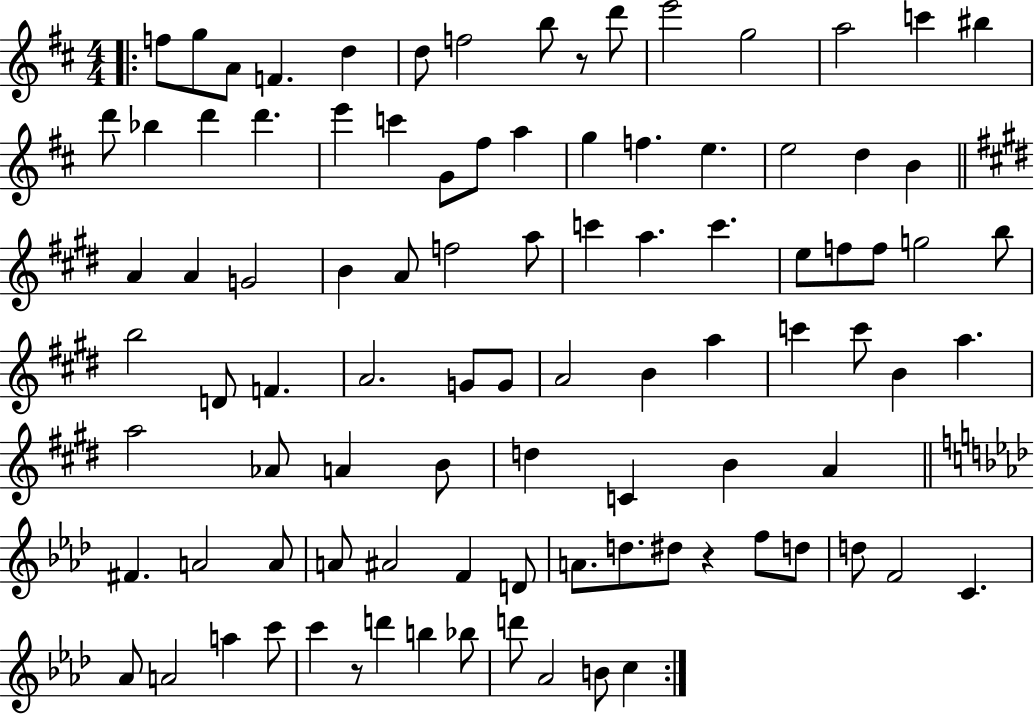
X:1
T:
M:4/4
L:1/8
K:D
|: =f g A =F3 d2 | d =f4 b z d' | e'4 g4 | a4 =c'2 ^b2 |
d' _b2 d'2 d'3 | e'2 =c'2 G f a2 | g2 =f3 e3 | e4 d2 B2 ||
K:E
A2 A2 =G4 | B2 A =f4 a | =c'2 a3 =c'3 | e =f =f =g4 b |
b4 =D =F3 | A6 =G =G | A4 B2 a2 | =c'2 =c' B2 a3 |
a4 _A =A2 B | =d2 =C2 B2 A2 ||
K:Ab
^F3 =A4 =A | =A ^A4 F2 =D | =A3/2 =d3/2 ^d z2 f =d | =d F4 C3 |
A =A4 =a2 c' | c'2 z =d'2 =b2 _b | =d' A4 =B c2 :|